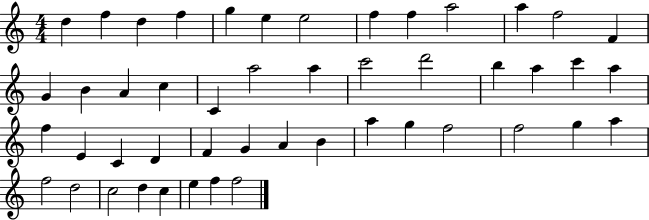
{
  \clef treble
  \numericTimeSignature
  \time 4/4
  \key c \major
  d''4 f''4 d''4 f''4 | g''4 e''4 e''2 | f''4 f''4 a''2 | a''4 f''2 f'4 | \break g'4 b'4 a'4 c''4 | c'4 a''2 a''4 | c'''2 d'''2 | b''4 a''4 c'''4 a''4 | \break f''4 e'4 c'4 d'4 | f'4 g'4 a'4 b'4 | a''4 g''4 f''2 | f''2 g''4 a''4 | \break f''2 d''2 | c''2 d''4 c''4 | e''4 f''4 f''2 | \bar "|."
}